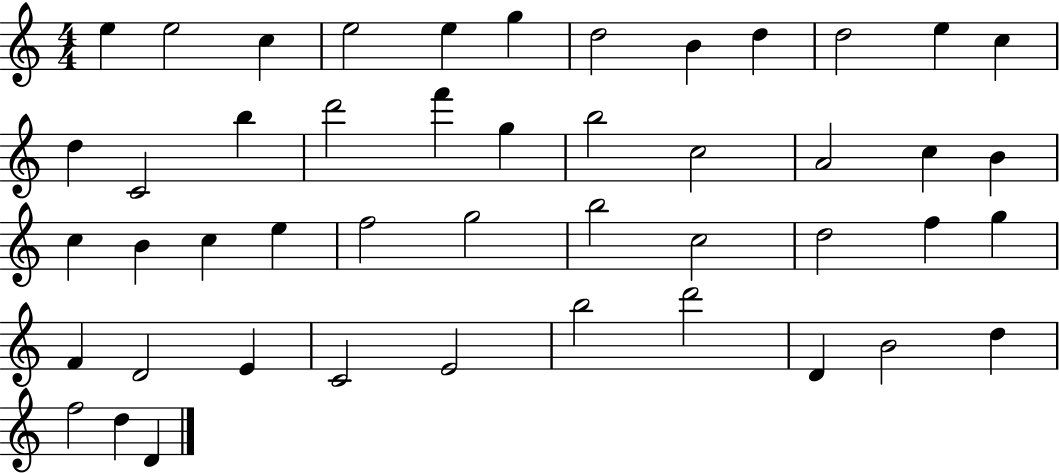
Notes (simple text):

E5/q E5/h C5/q E5/h E5/q G5/q D5/h B4/q D5/q D5/h E5/q C5/q D5/q C4/h B5/q D6/h F6/q G5/q B5/h C5/h A4/h C5/q B4/q C5/q B4/q C5/q E5/q F5/h G5/h B5/h C5/h D5/h F5/q G5/q F4/q D4/h E4/q C4/h E4/h B5/h D6/h D4/q B4/h D5/q F5/h D5/q D4/q